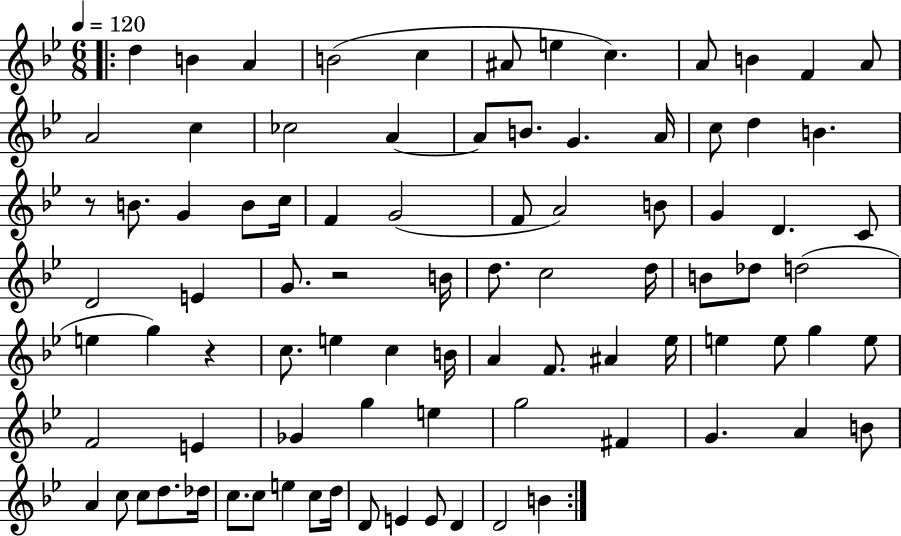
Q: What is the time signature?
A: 6/8